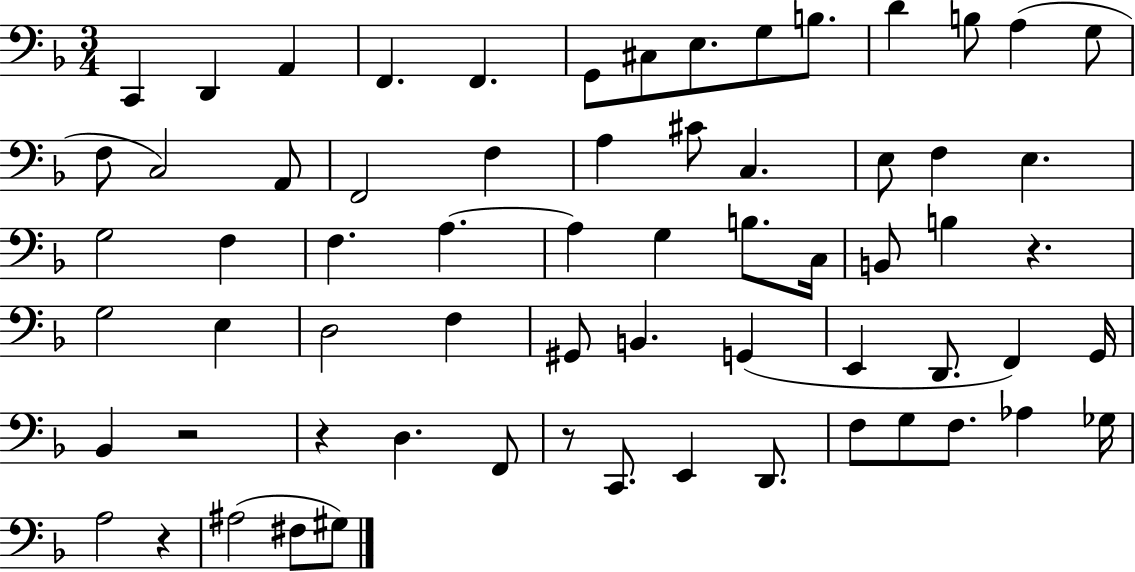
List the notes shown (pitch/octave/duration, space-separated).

C2/q D2/q A2/q F2/q. F2/q. G2/e C#3/e E3/e. G3/e B3/e. D4/q B3/e A3/q G3/e F3/e C3/h A2/e F2/h F3/q A3/q C#4/e C3/q. E3/e F3/q E3/q. G3/h F3/q F3/q. A3/q. A3/q G3/q B3/e. C3/s B2/e B3/q R/q. G3/h E3/q D3/h F3/q G#2/e B2/q. G2/q E2/q D2/e. F2/q G2/s Bb2/q R/h R/q D3/q. F2/e R/e C2/e. E2/q D2/e. F3/e G3/e F3/e. Ab3/q Gb3/s A3/h R/q A#3/h F#3/e G#3/e